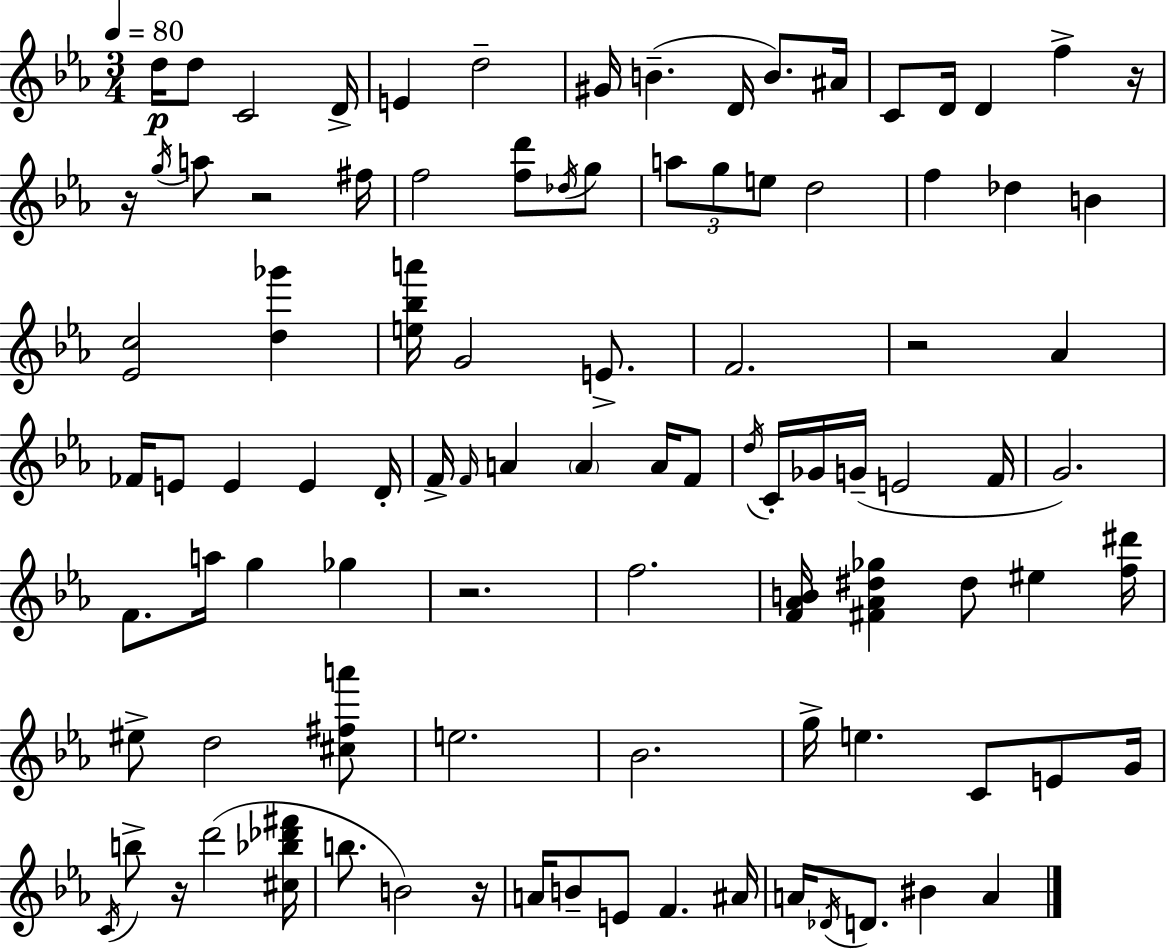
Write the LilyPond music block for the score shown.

{
  \clef treble
  \numericTimeSignature
  \time 3/4
  \key c \minor
  \tempo 4 = 80
  d''16\p d''8 c'2 d'16-> | e'4 d''2-- | gis'16 b'4.--( d'16 b'8.) ais'16 | c'8 d'16 d'4 f''4-> r16 | \break r16 \acciaccatura { g''16 } a''8 r2 fis''16 | f''2 <f'' d'''>8 \acciaccatura { des''16 } g''8 | \tuplet 3/2 { a''8 g''8 e''8 } d''2 | f''4 des''4 b'4 | \break <ees' c''>2 <d'' ges'''>4 | <e'' bes'' a'''>16 g'2 e'8.-> | f'2. | r2 aes'4 | \break fes'16 e'8 e'4 e'4 d'16-. | f'16-> \grace { f'16 } a'4 \parenthesize a'4 a'16 f'8 | \acciaccatura { d''16 } c'16-. ges'16 g'16--( e'2 f'16 | g'2.) | \break f'8. a''16 g''4 ges''4 | r2. | f''2. | <f' aes' b'>16 <fis' aes' dis'' ges''>4 dis''8 eis''4 <f'' dis'''>16 | \break eis''8-> d''2 <cis'' fis'' a'''>8 | e''2. | bes'2. | g''16-> e''4. c'8 e'8 g'16 | \break \acciaccatura { c'16 } b''8-> r16 d'''2( <cis'' bes'' des''' fis'''>16 | b''8. b'2) r16 | a'16 b'8-- e'8 f'4. ais'16 | a'16 \acciaccatura { des'16 } d'8. bis'4 a'4 | \break \bar "|."
}